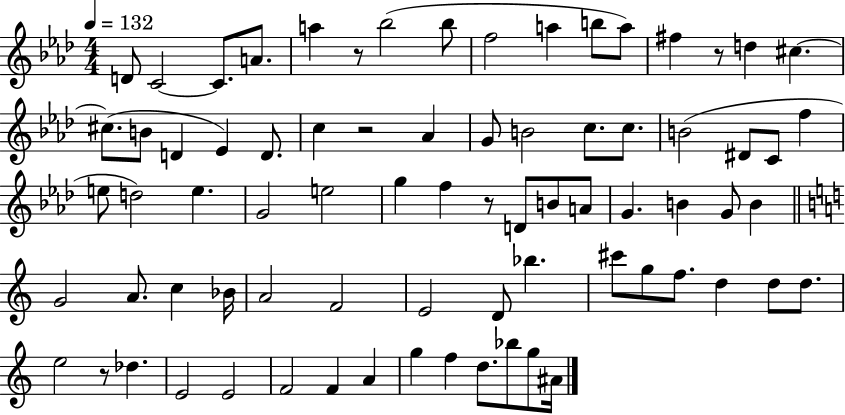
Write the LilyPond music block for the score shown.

{
  \clef treble
  \numericTimeSignature
  \time 4/4
  \key aes \major
  \tempo 4 = 132
  d'8 c'2~ c'8. a'8. | a''4 r8 bes''2( bes''8 | f''2 a''4 b''8 a''8) | fis''4 r8 d''4 cis''4.~ | \break cis''8.( b'8 d'4 ees'4) d'8. | c''4 r2 aes'4 | g'8 b'2 c''8. c''8. | b'2( dis'8 c'8 f''4 | \break e''8 d''2) e''4. | g'2 e''2 | g''4 f''4 r8 d'8 b'8 a'8 | g'4. b'4 g'8 b'4 | \break \bar "||" \break \key c \major g'2 a'8. c''4 bes'16 | a'2 f'2 | e'2 d'8 bes''4. | cis'''8 g''8 f''8. d''4 d''8 d''8. | \break e''2 r8 des''4. | e'2 e'2 | f'2 f'4 a'4 | g''4 f''4 d''8. bes''8 g''8 ais'16 | \break \bar "|."
}